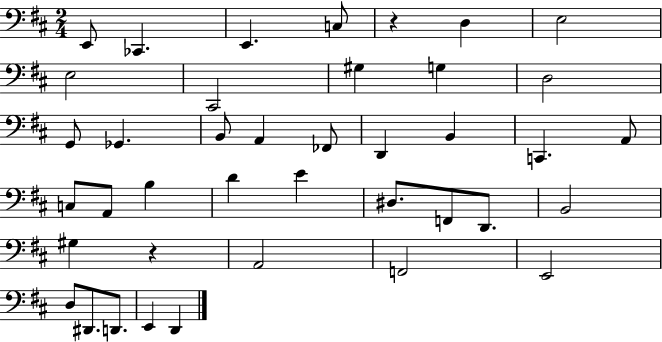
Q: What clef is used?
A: bass